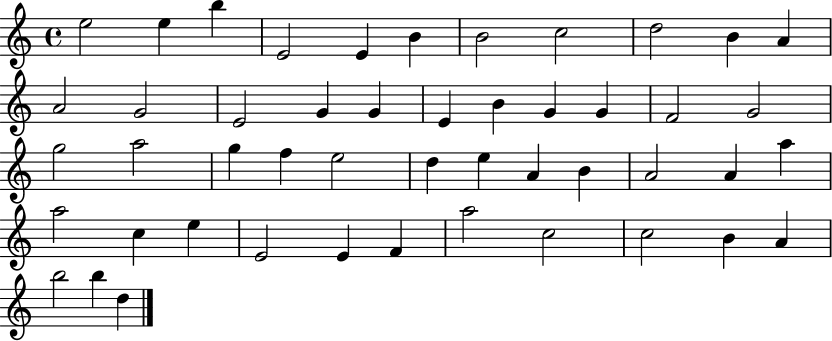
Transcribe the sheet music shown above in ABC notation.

X:1
T:
M:C
L:1/8
K:C
e4 e2 b2 | E4 E2 B2 | B4 c4 | d4 B2 A2 |
A4 G4 | E4 G2 G2 | E2 B2 G2 G2 | F4 G4 |
g4 a4 | g2 f2 e4 | d2 e2 A2 B2 | A4 A2 a2 |
a4 c2 e2 | E4 E2 F2 | a4 c4 | c4 B2 A2 |
b4 b2 d2 |]